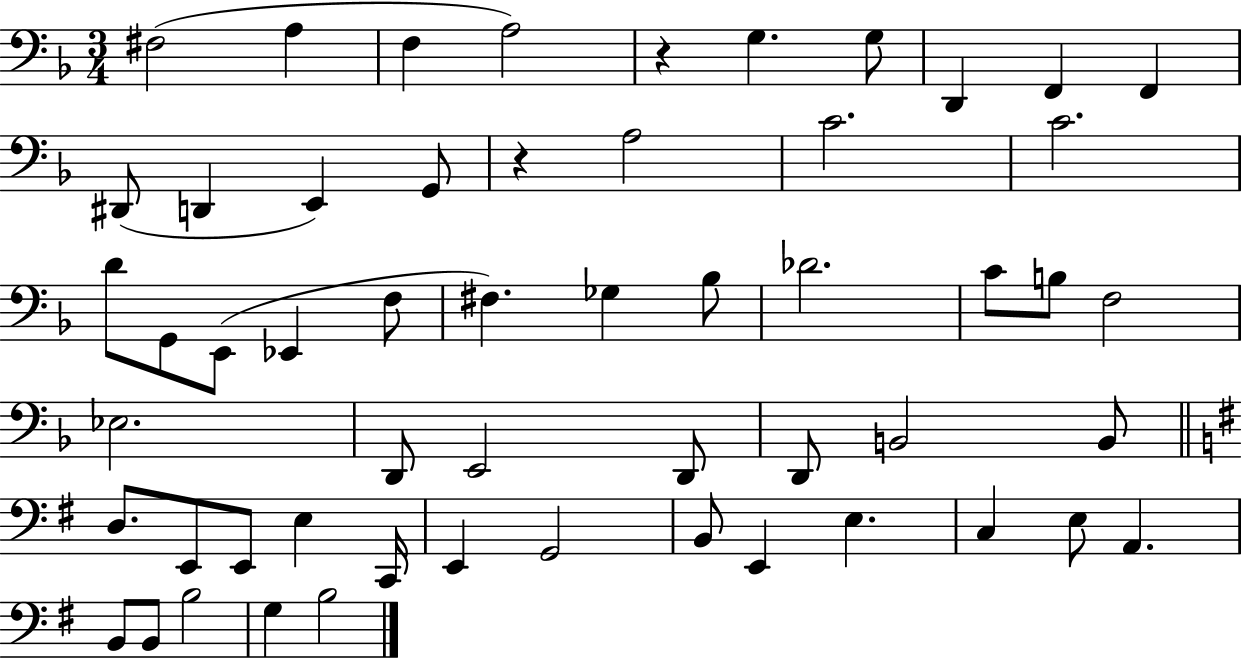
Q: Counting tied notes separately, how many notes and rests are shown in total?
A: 55